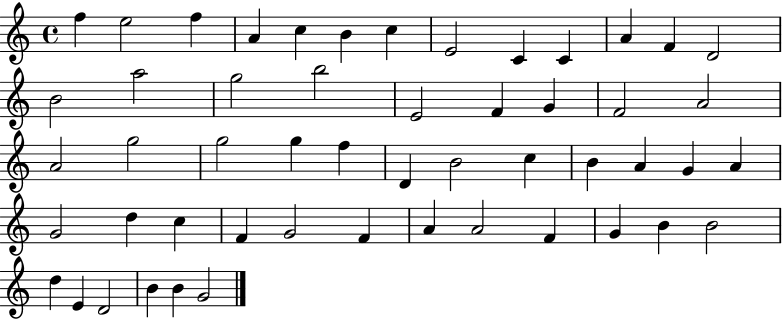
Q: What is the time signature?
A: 4/4